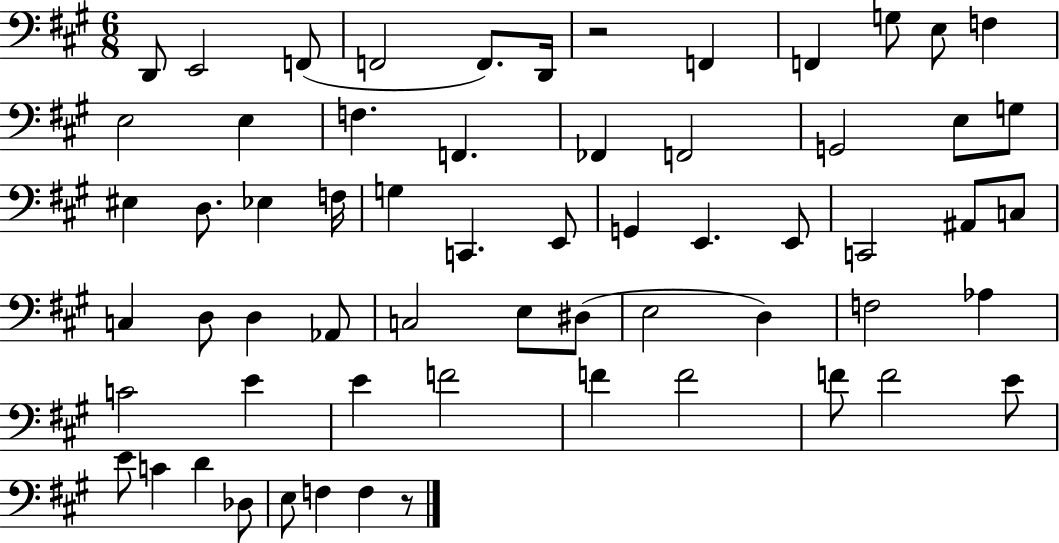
D2/e E2/h F2/e F2/h F2/e. D2/s R/h F2/q F2/q G3/e E3/e F3/q E3/h E3/q F3/q. F2/q. Fb2/q F2/h G2/h E3/e G3/e E#3/q D3/e. Eb3/q F3/s G3/q C2/q. E2/e G2/q E2/q. E2/e C2/h A#2/e C3/e C3/q D3/e D3/q Ab2/e C3/h E3/e D#3/e E3/h D3/q F3/h Ab3/q C4/h E4/q E4/q F4/h F4/q F4/h F4/e F4/h E4/e E4/e C4/q D4/q Db3/e E3/e F3/q F3/q R/e